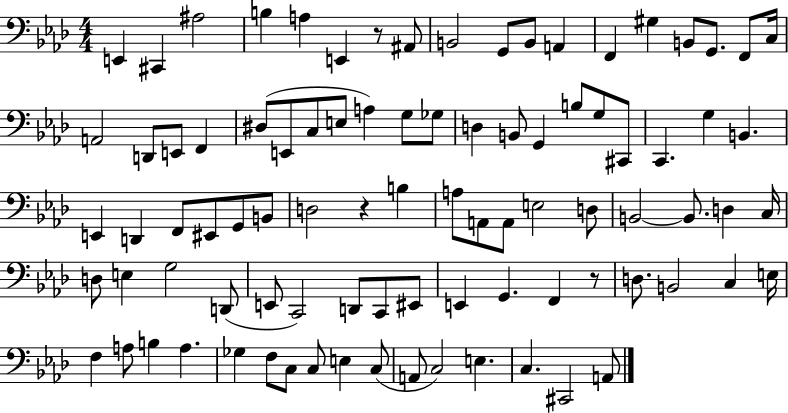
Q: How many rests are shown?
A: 3